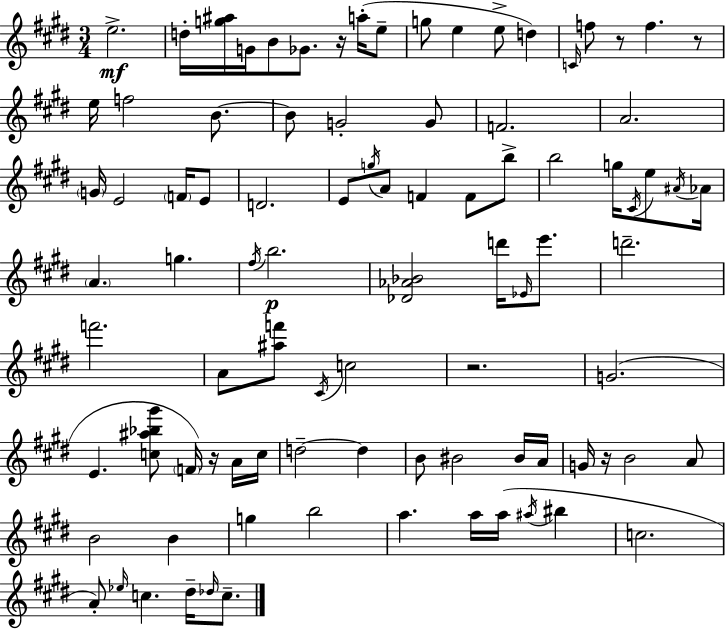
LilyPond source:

{
  \clef treble
  \numericTimeSignature
  \time 3/4
  \key e \major
  e''2.->\mf | d''16-. <g'' ais''>16 g'16 b'8 ges'8. r16 a''16-.( e''8-- | g''8 e''4 e''8-> d''4) | \grace { c'16 } f''8 r8 f''4. r8 | \break e''16 f''2 b'8.~ | b'8 g'2-. g'8 | f'2. | a'2. | \break \parenthesize g'16 e'2 \parenthesize f'16 e'8 | d'2. | e'8 \acciaccatura { g''16 } a'8 f'4 f'8 b''8-> | b''2 g''16 \acciaccatura { cis'16 } e''8 \acciaccatura { ais'16 } aes'16 | \break \parenthesize a'4. g''4. | \acciaccatura { fis''16 }\p b''2. | <des' aes' bes'>2 d'''16 \grace { ees'16 } e'''8. | d'''2.-- | \break f'''2. | a'8 <ais'' f'''>8 \acciaccatura { cis'16 } c''2 | r2. | g'2.( | \break e'4. <c'' ais'' bes'' gis'''>8 \parenthesize f'16) r16 a'16 c''16 | d''2--~ d''4 | b'8 bis'2 bis'16 a'16 | g'16 r16 b'2 a'8 | \break b'2 b'4 | g''4 b''2 | a''4. a''16 a''16( \acciaccatura { ais''16 } bis''4 | c''2. | \break a'8-.) \grace { ees''16 } c''4. dis''16-- \grace { des''16 } c''8.-- | \bar "|."
}